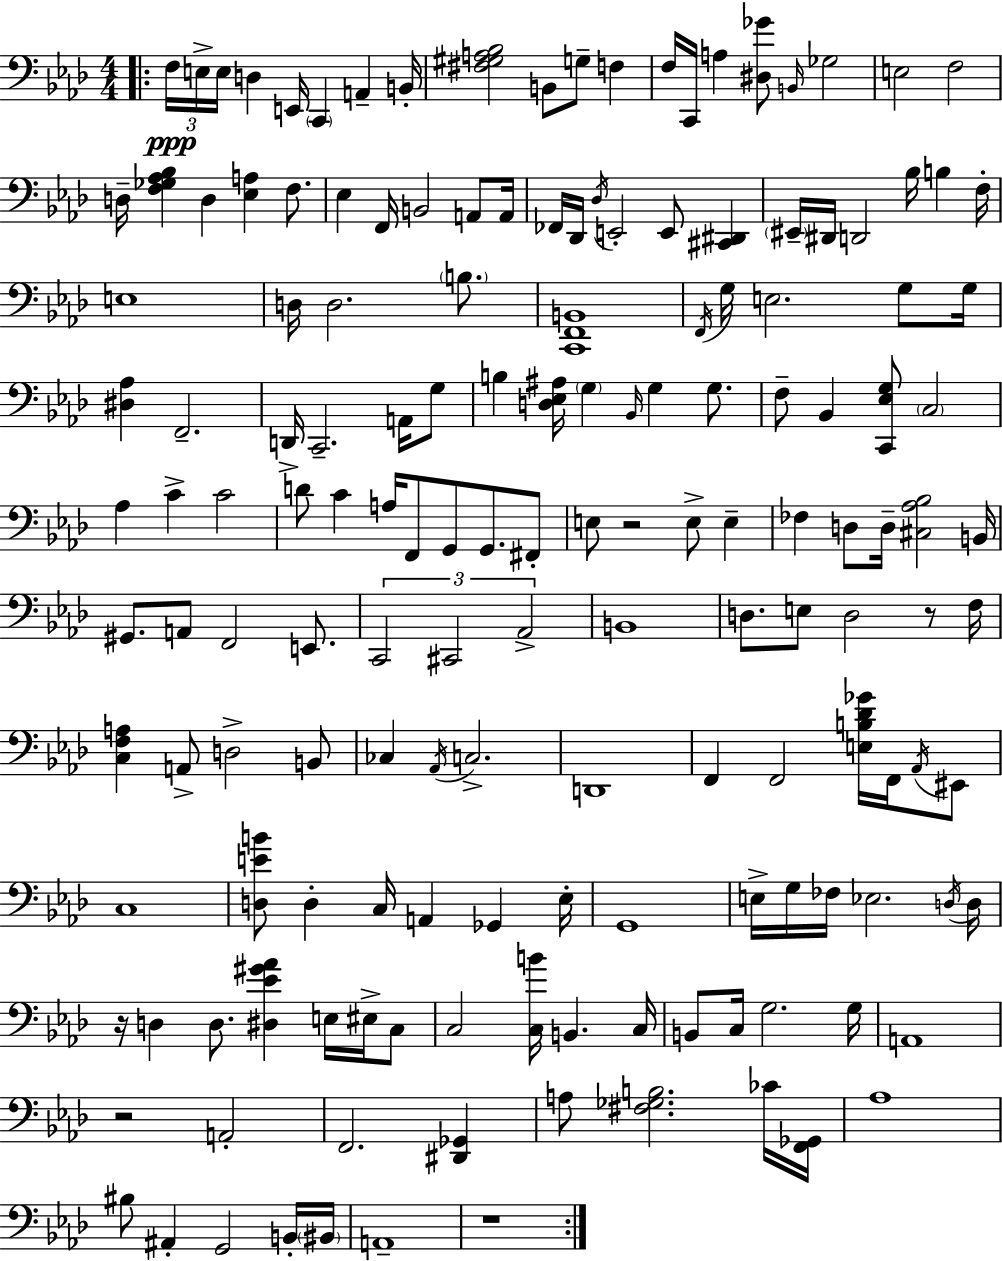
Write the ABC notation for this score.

X:1
T:
M:4/4
L:1/8
K:Fm clef=bass
|: (3!ppp!F,/2 !accent!=E,/2 =E,/2 =D,2 =E,,/2 C,,2 !tenuto!=A,,2 .=B,,/2 | [^F,^G,=A,B,]4 =B,, !tenuto!=G, =F,2 | F,/2 C,,/2 =A,2 [^D,_G] {=B,,/2} _G,4 | =E,4 F,4 |
!tenuto!=D,/2 [F,_G,A,B,]2 =D,2 [E,=A,]2 F,3/2 | E,2 F,,/2 =B,,4 =A,, =A,,/2 | _F,,/2 D,,/2 {/D,/2} .=E,,4 =E,, [^C,,^D,,]2 | !tenuto!^E,,/2 ^D,,/2 =D,,4 B,/2 =B,2 .F,/2 |
=E,8 | =D,/2 =D,6 =B,3/2 | [C,,F,,=B,,]8 | {/F,,/2} G,/2 =E,6 G, G,/2 |
[^D,A,]2 !tenuto!F,,6 | !accent!=D,,/2 !tenuto!C,,6 =A,,/2 G, | =B,2 [=D,E,^A,]/2 G,2 {_B,,/2} G,2 G,3/2 | !tenuto!F, B,,2 [C,,E,G,] C,4 |
A,2 !accent!C2 C4 | =D C2 =A,/2 F,, G,, G,,3/2 .^F,, | =E, z4 !accent!=E, !tenuto!=E,2 | _F,2 =D, !tenuto!=D,/2 [^C,A,B,]4 =B,,/2 |
^G,,3/2 =A,, F,,4 =E,,3/2 | (3C,,4 ^C,,4 !accent!A,,4 | =B,,8 | =D,3/2 =E, =D,4 z F,/2 |
[C,F,=A,]2 !accent!=A,, !accent!=D,4 =B,, | _C,2 {/A,,/2} !accent!=C,6 | =D,,8 | F,,2 F,,4 [=E,=B,D_G]/2 F,,/2 {/A,,/2} ^E,, |
C,8 | [=D,=E=B] .=D,2 C,/2 =A,,2 _G,,2 ._E,/2 | G,,8 | !accent!=E,/2 G,/2 _F,/2 _E,6 {/=D,/2} =D,/2 |
z/2 =D,2 =D,3/2 [^D,E^GA]2 =E,/2 !accent!^E,/2 C, | C,4 [C,=B]/2 =B,,3 C,/2 | =B,, C,/2 G,6 G,/2 | =A,,8 |
z4 .=A,,4 | F,,6 [^D,,_G,,]2 | =A, [^F,_G,=B,]6 _C/2 [=F,,_G,,]/2 | A,8 |
^B, .^A,,2 G,,4 .=B,,/2 ^B,,/2 | !tenuto!=A,,8 | z8 :|